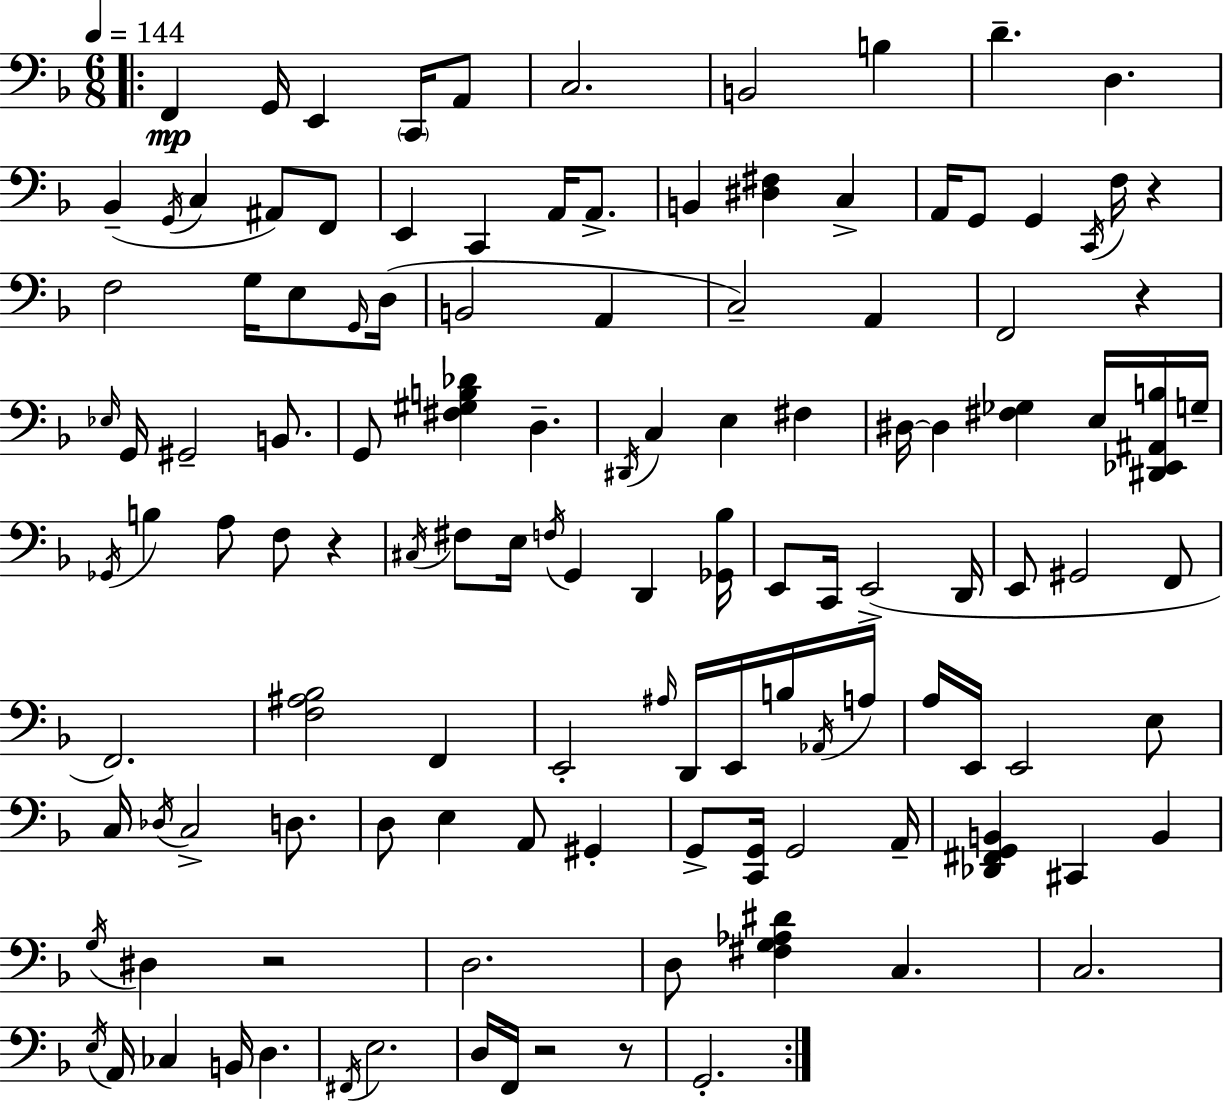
F2/q G2/s E2/q C2/s A2/e C3/h. B2/h B3/q D4/q. D3/q. Bb2/q {G2/s} C3/q A#2/e F2/e E2/q C2/q A2/s A2/e. B2/q [D#3,F#3]/q C3/q A2/s G2/e G2/q {C2/s} F3/s R/q F3/h G3/s E3/e {G2/s} D3/s B2/h A2/q C3/h A2/q F2/h R/q {Eb3/s} G2/s G#2/h B2/e. G2/e [F#3,G#3,B3,Db4]/q D3/q. {D#2/s} C3/q E3/q F#3/q D#3/s D#3/q [F#3,Gb3]/q E3/s [D#2,Eb2,A#2,B3]/s G3/s {Gb2/s} B3/q A3/e F3/e R/q {C#3/s} F#3/e E3/s {F3/s} G2/q D2/q [Gb2,Bb3]/s E2/e C2/s E2/h D2/s E2/e G#2/h F2/e F2/h. [F3,A#3,Bb3]/h F2/q E2/h {A#3/s} D2/s E2/s B3/s {Ab2/s} A3/s A3/s E2/s E2/h E3/e C3/s {Db3/s} C3/h D3/e. D3/e E3/q A2/e G#2/q G2/e [C2,G2]/s G2/h A2/s [Db2,F#2,G2,B2]/q C#2/q B2/q {G3/s} D#3/q R/h D3/h. D3/e [F#3,G3,Ab3,D#4]/q C3/q. C3/h. {E3/s} A2/s Cb3/q B2/s D3/q. {F#2/s} E3/h. D3/s F2/s R/h R/e G2/h.